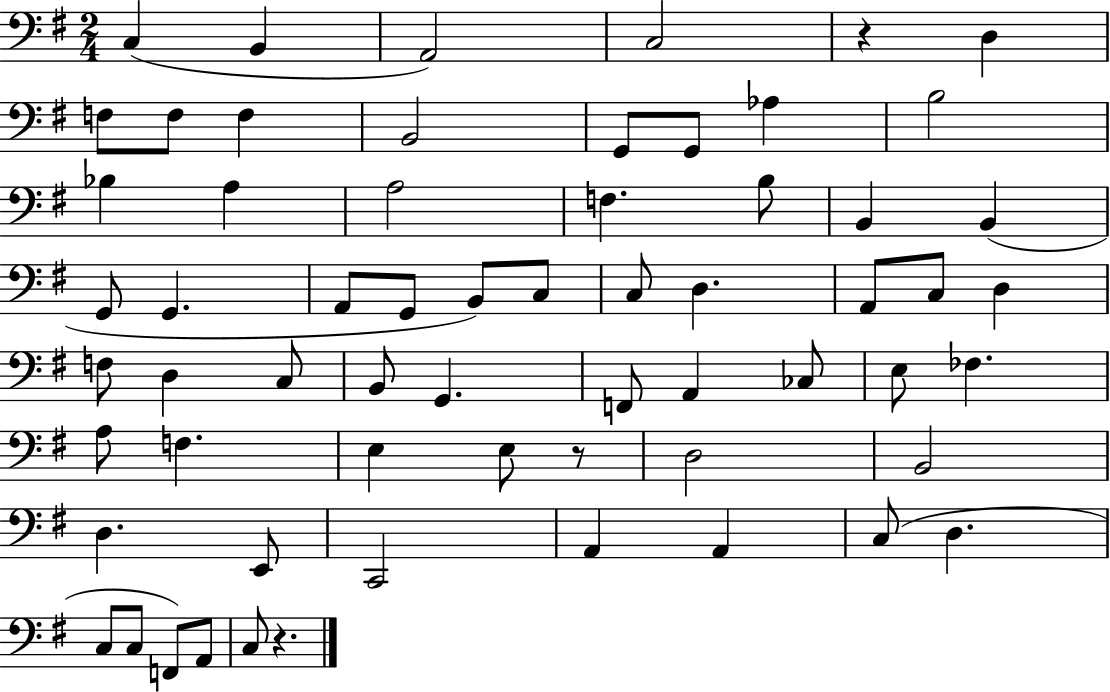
X:1
T:
M:2/4
L:1/8
K:G clef=bass
(C,2 B,,2 | A,,4) | C,4 | z2 D,2 |
=F, =F, =F,2 | B,,4 | G,, G,, _A,2 | B,4 |
_B,2 A,2 | A,4 | =F,3 B, | B,,2 (B,,2 |
G,, G,,3 | A,, G,, B,,) C, | C, D,3 | A,, C, D,2 |
=F, D,2 C, | B,, G,,3 | =F,, A,,2 _C, | E, _F,3 |
A, =F,3 | E,2 E, z | D,4 | B,,4 |
D,3 E,, | C,,4 | A,,2 A,,2 | (C, D,3 |
C, C, =F,,) A,, | C, z3 |]